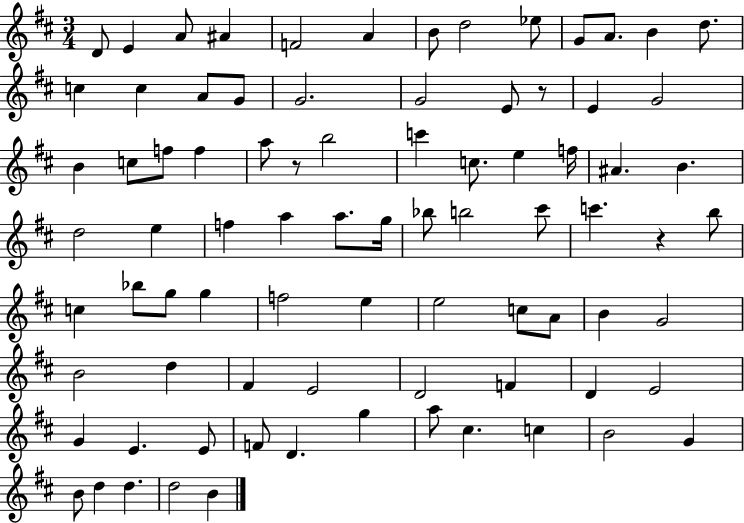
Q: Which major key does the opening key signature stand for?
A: D major